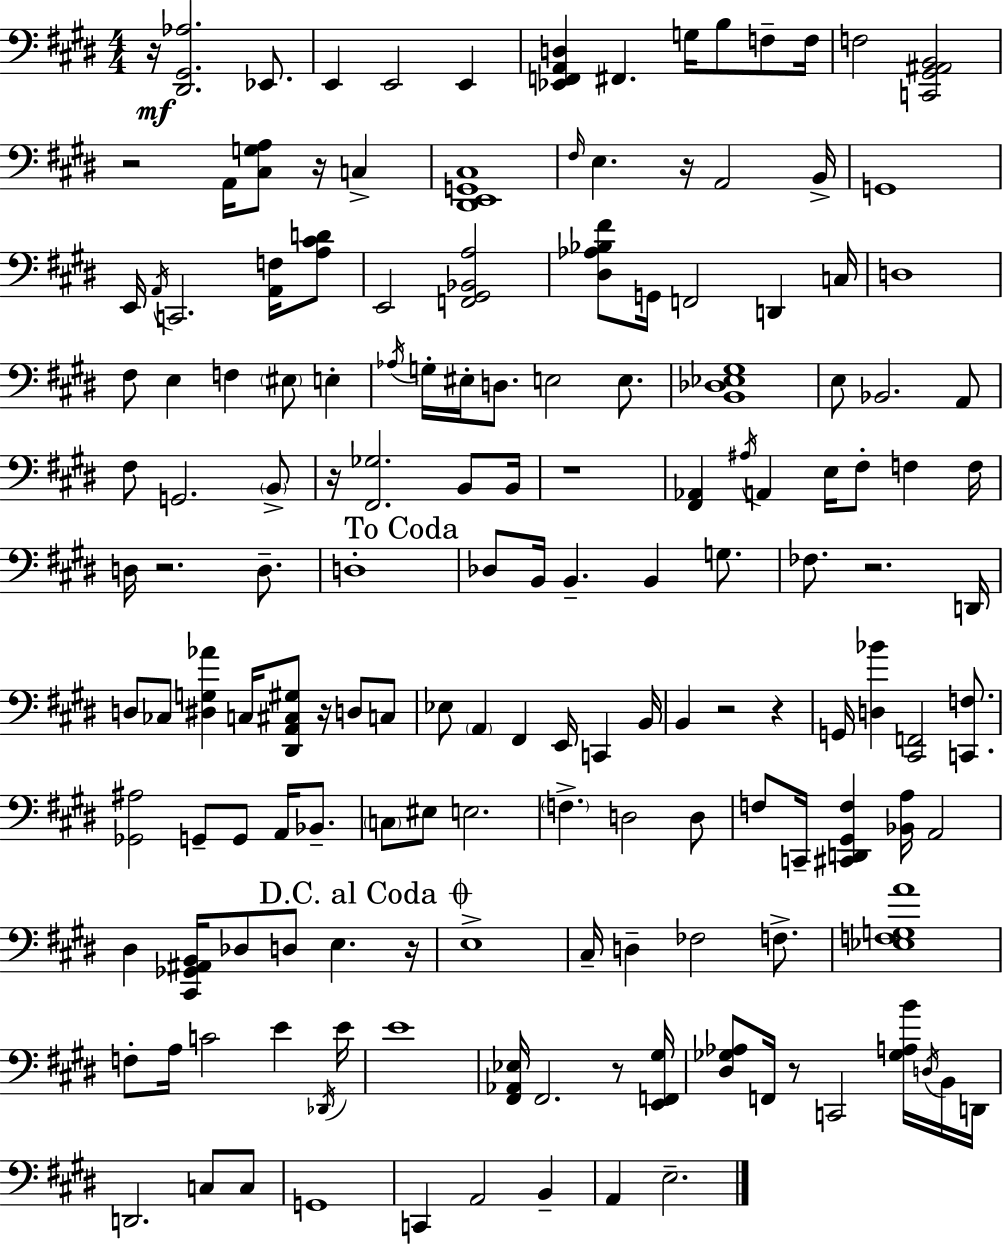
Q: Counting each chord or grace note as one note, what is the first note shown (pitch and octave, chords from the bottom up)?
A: [D#2,G#2,Ab3]